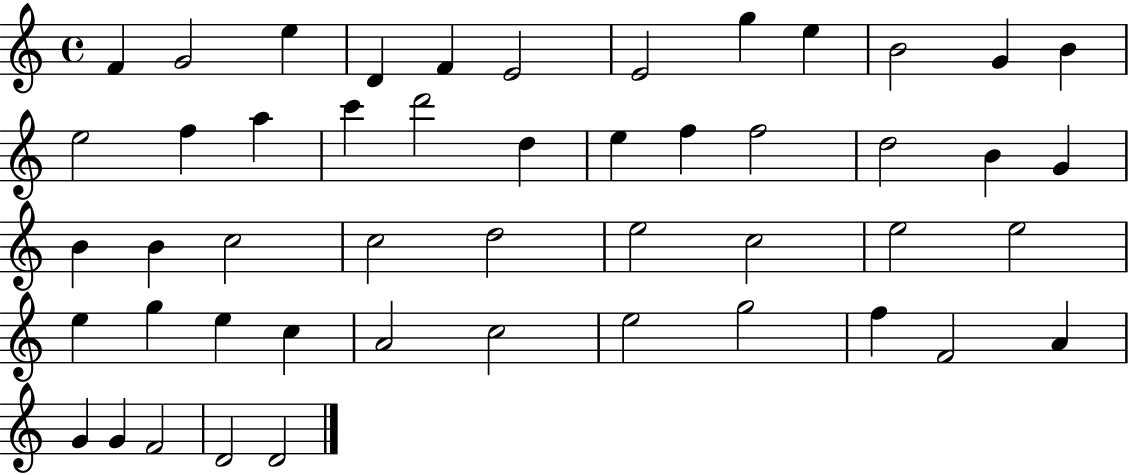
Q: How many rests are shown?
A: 0